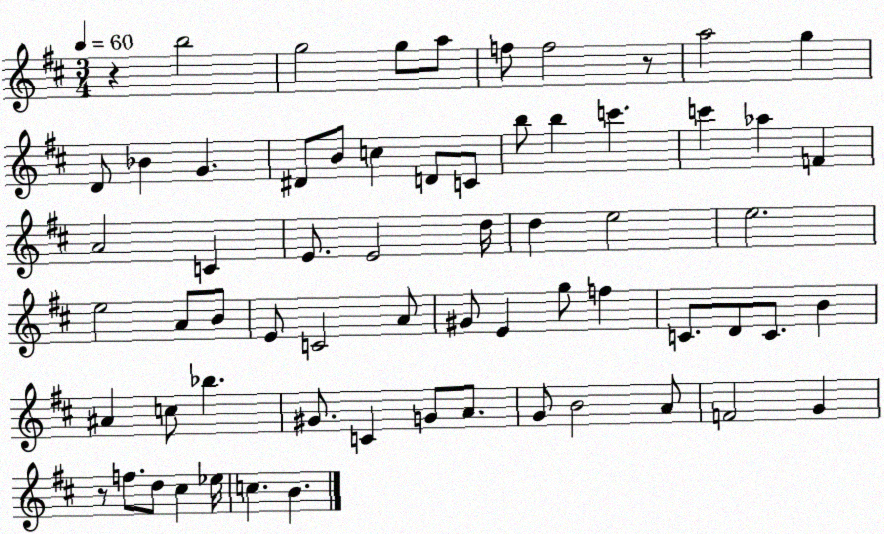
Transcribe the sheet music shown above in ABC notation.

X:1
T:
M:3/4
L:1/8
Q:1/4=60
K:D
z2 b4 | g4 g a | =f =f4 z | a4 g2 |
D _B2 G3 | ^D B =c2 =D =C | b b2 =c'3 | =c'2 _a2 =F2 |
A4 =C2 | E3/2 E4 d/2 | d2 e4 | e6 |
e4 A B | E =C4 A | ^G E2 =g =f2 | =C3/2 D =C3/2 B2 |
^A2 =c _b3 | ^G3/2 =C2 =G A3/2 | G B4 A | =F4 G2 |
z =f3/2 d c2 _e/2 | =c3 B3 |]